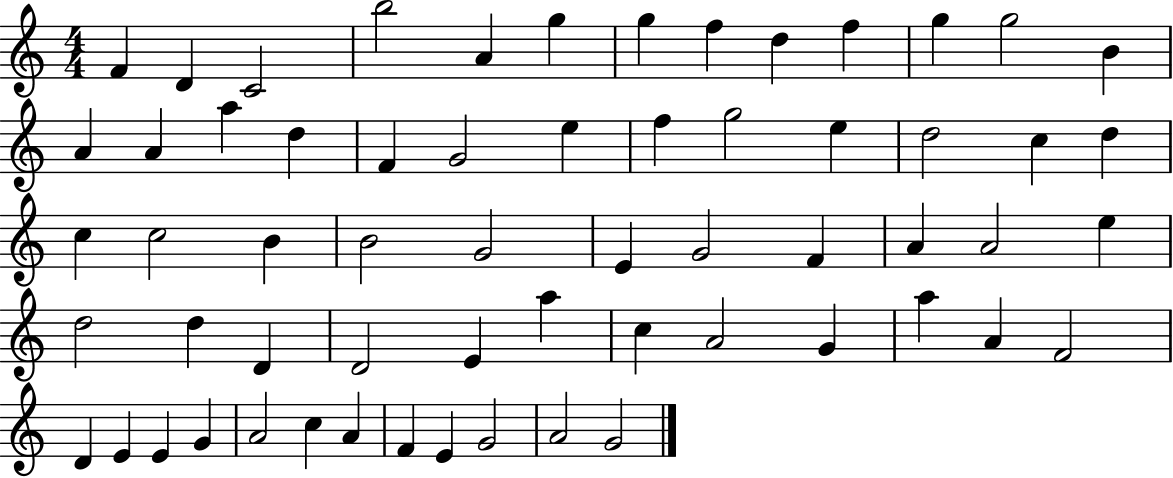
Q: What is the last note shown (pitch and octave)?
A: G4